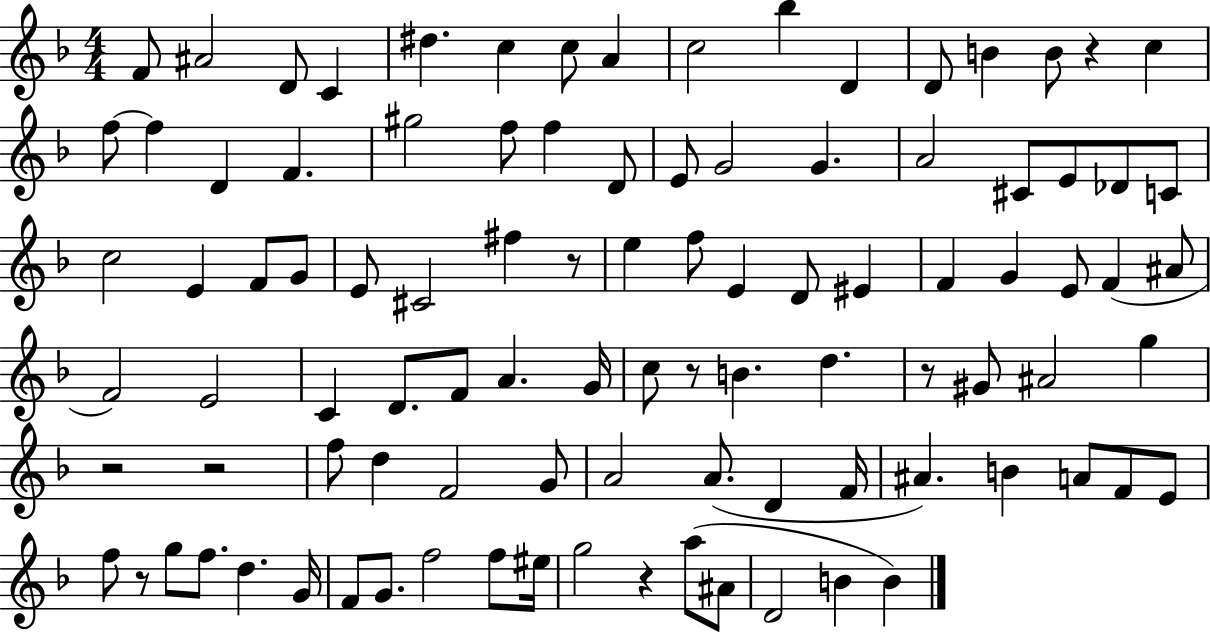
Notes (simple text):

F4/e A#4/h D4/e C4/q D#5/q. C5/q C5/e A4/q C5/h Bb5/q D4/q D4/e B4/q B4/e R/q C5/q F5/e F5/q D4/q F4/q. G#5/h F5/e F5/q D4/e E4/e G4/h G4/q. A4/h C#4/e E4/e Db4/e C4/e C5/h E4/q F4/e G4/e E4/e C#4/h F#5/q R/e E5/q F5/e E4/q D4/e E#4/q F4/q G4/q E4/e F4/q A#4/e F4/h E4/h C4/q D4/e. F4/e A4/q. G4/s C5/e R/e B4/q. D5/q. R/e G#4/e A#4/h G5/q R/h R/h F5/e D5/q F4/h G4/e A4/h A4/e. D4/q F4/s A#4/q. B4/q A4/e F4/e E4/e F5/e R/e G5/e F5/e. D5/q. G4/s F4/e G4/e. F5/h F5/e E#5/s G5/h R/q A5/e A#4/e D4/h B4/q B4/q